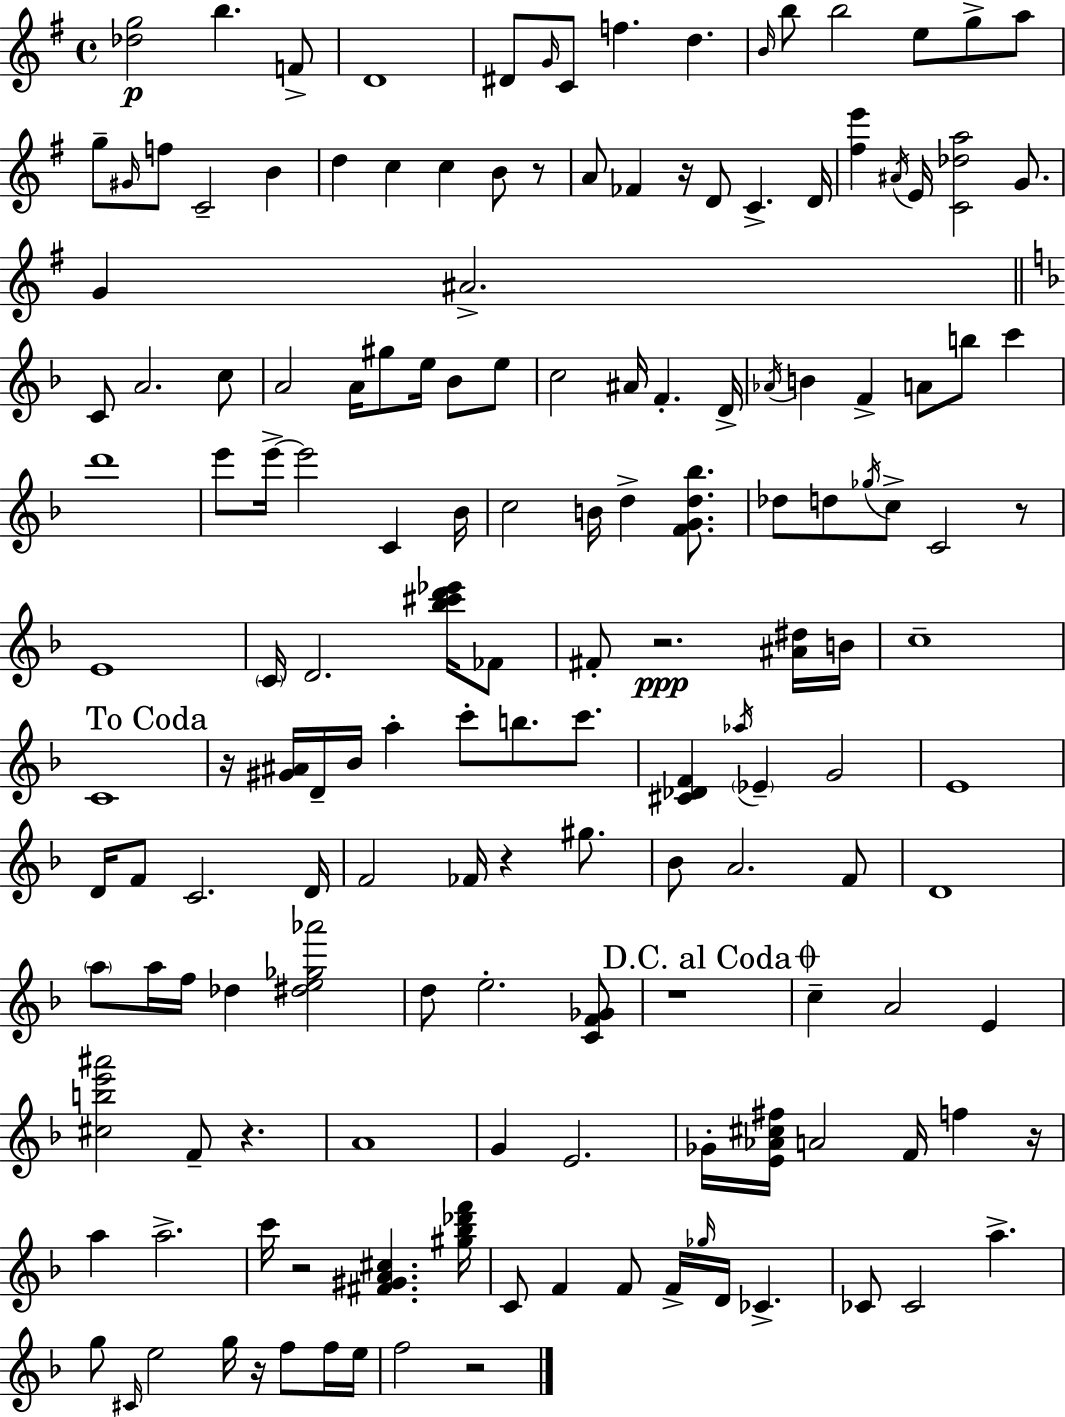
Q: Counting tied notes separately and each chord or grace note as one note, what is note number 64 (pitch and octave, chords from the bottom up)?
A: D5